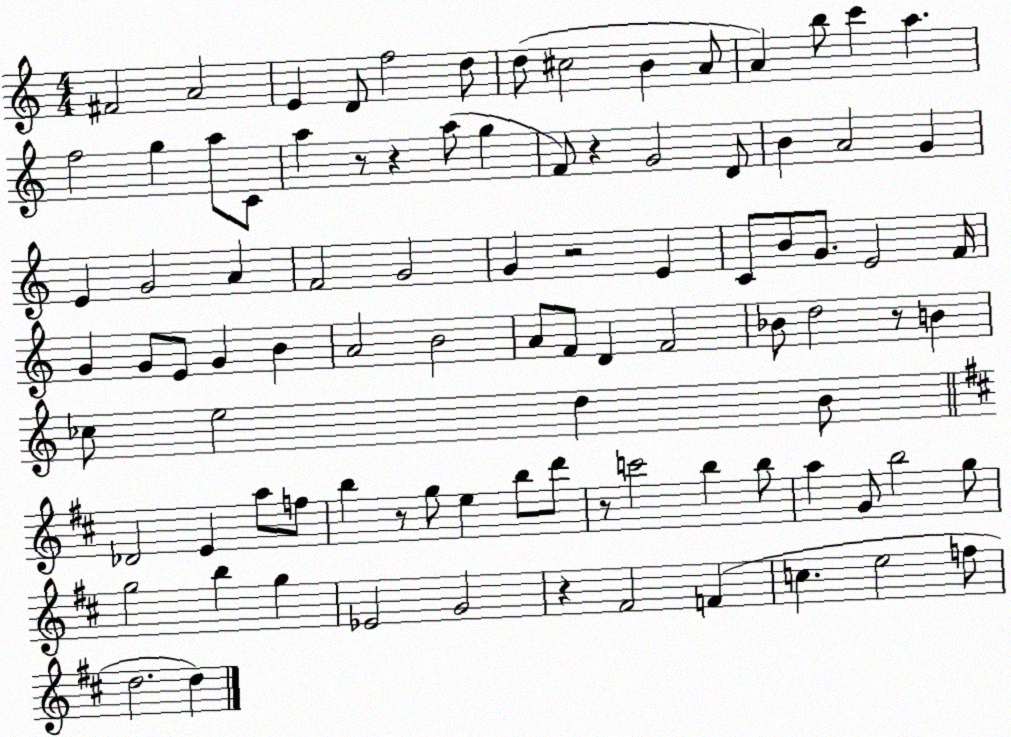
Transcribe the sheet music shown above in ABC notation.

X:1
T:
M:4/4
L:1/8
K:C
^F4 A4 | E2 D f4 d | (d ^c4 B2 A | A2) b c'2 a3 |
f4 g2 a C | a2 z z2 (a g2 | F) z2 G4 D | B2 A4 G2 |
E2 G4 A2 | F4 G4 | G2 z4 E2 | C B G3/2 E4 F/2 |
G2 G E G2 B2 | A4 B4 | A F D2 F4 | _B d4 z =B2 |
_c e4 d2 B ||
K:D
_D4 E2 a =f | b2 z g e2 b d' | z =c'4 b2 b | a2 G b4 g |
g4 b2 g2 | _E4 G4 | z2 F4 (=F2 | =c3 e4 =f |
d6 d2) |]